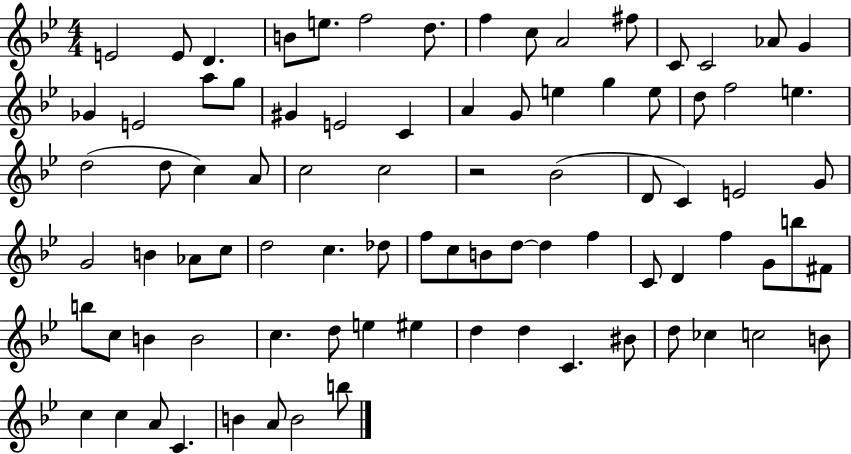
X:1
T:
M:4/4
L:1/8
K:Bb
=E4 =E D3 | =B =e3/2 f4 d3/2 | f2 c A4 ^f | C C4 _A G2 |
_G2 =E4 a =g | ^G2 =E4 C2 | A2 G =e2 g2 =e | d f4 =e3 |
(d4 d c2) A | c4 c4 | z4 (B4 | D C2) =E4 G |
G4 =B2 _A c | d4 c3 _d | f c =B d- d2 f2 | C D2 f2 G =b ^F |
=b c =B2 =B4 | c3 d =e2 ^e2 | d2 d2 C3 ^B | d _c2 =c4 =B |
c2 c2 A C3 | =B2 A =B4 =b |]